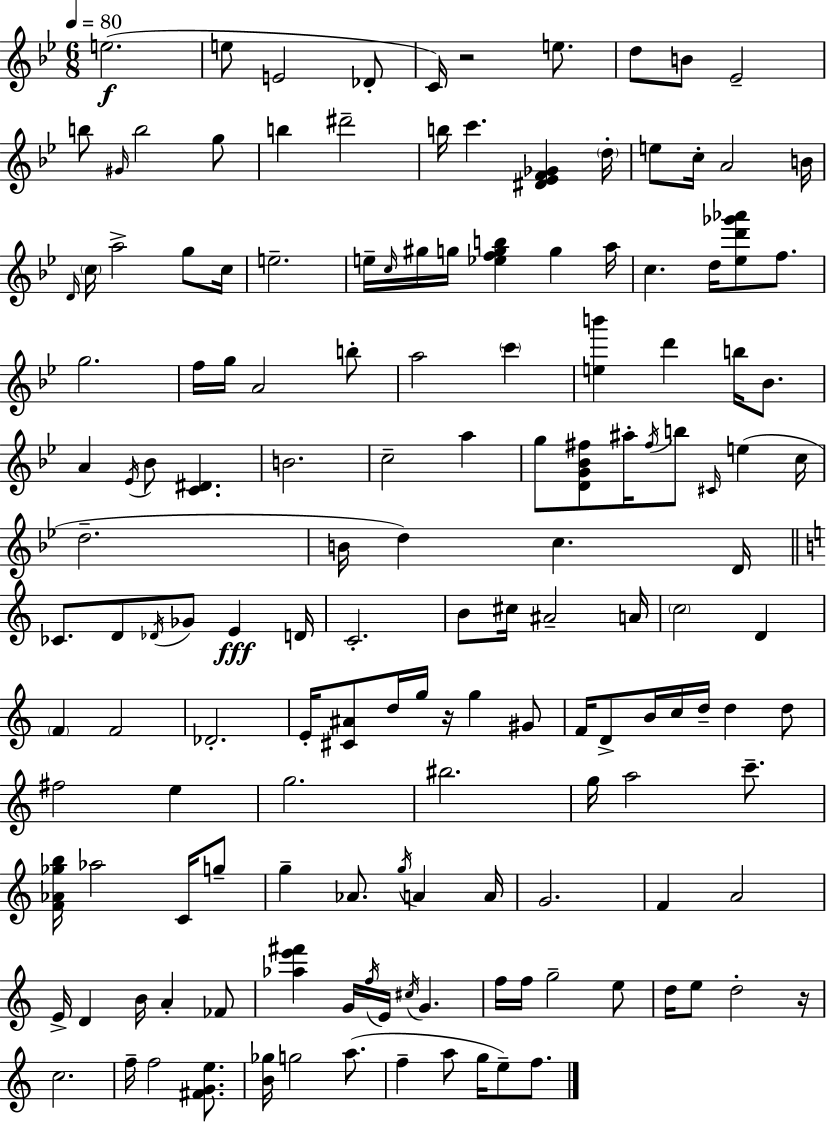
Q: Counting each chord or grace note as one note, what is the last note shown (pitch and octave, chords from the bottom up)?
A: F5